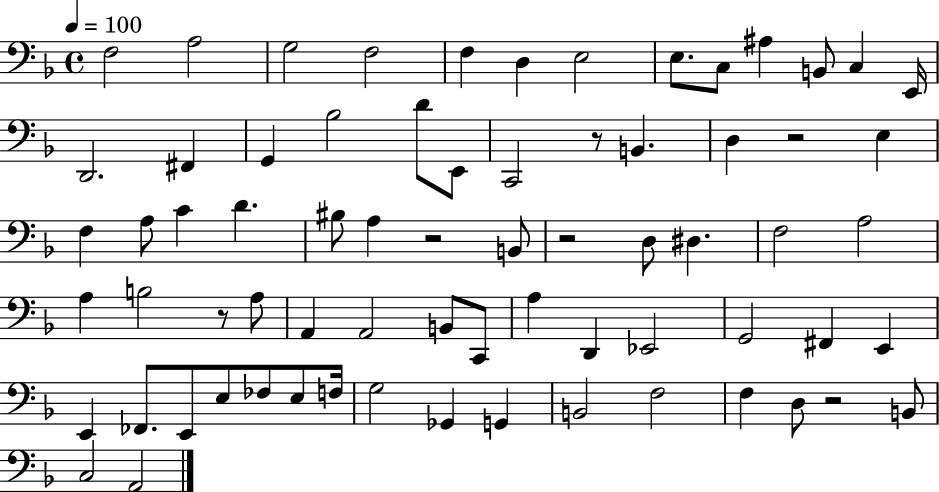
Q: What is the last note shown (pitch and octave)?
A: A2